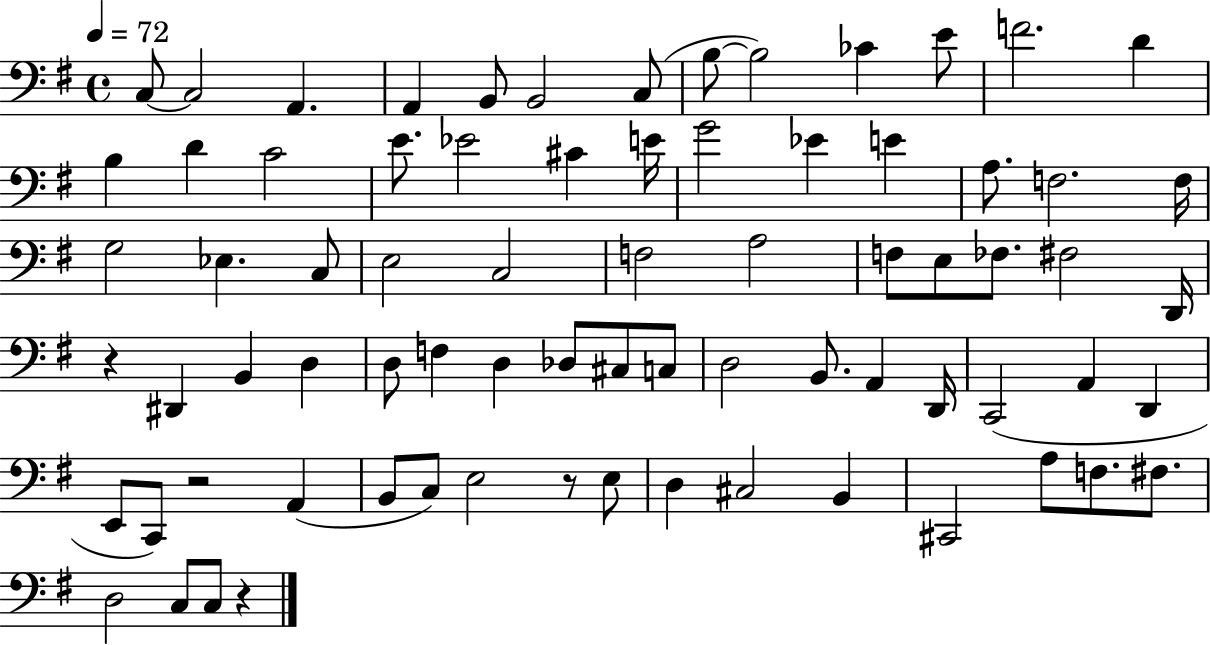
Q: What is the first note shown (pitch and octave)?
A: C3